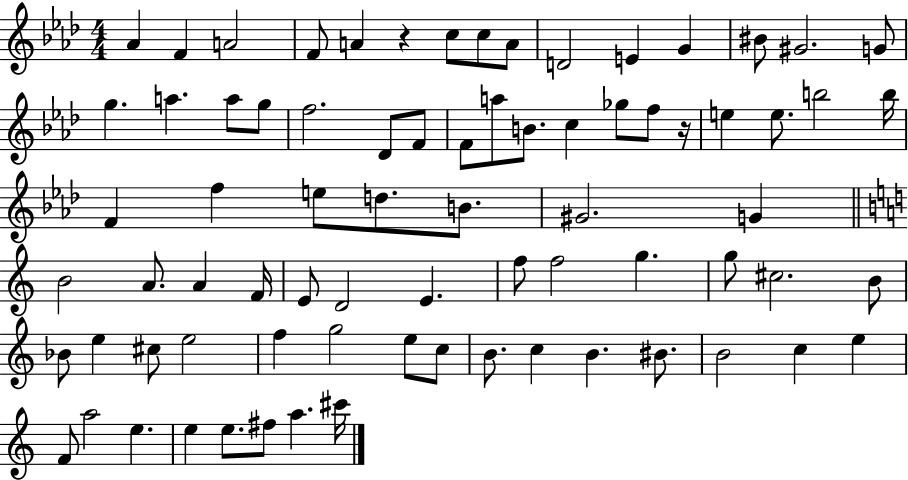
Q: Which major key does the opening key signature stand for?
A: Ab major